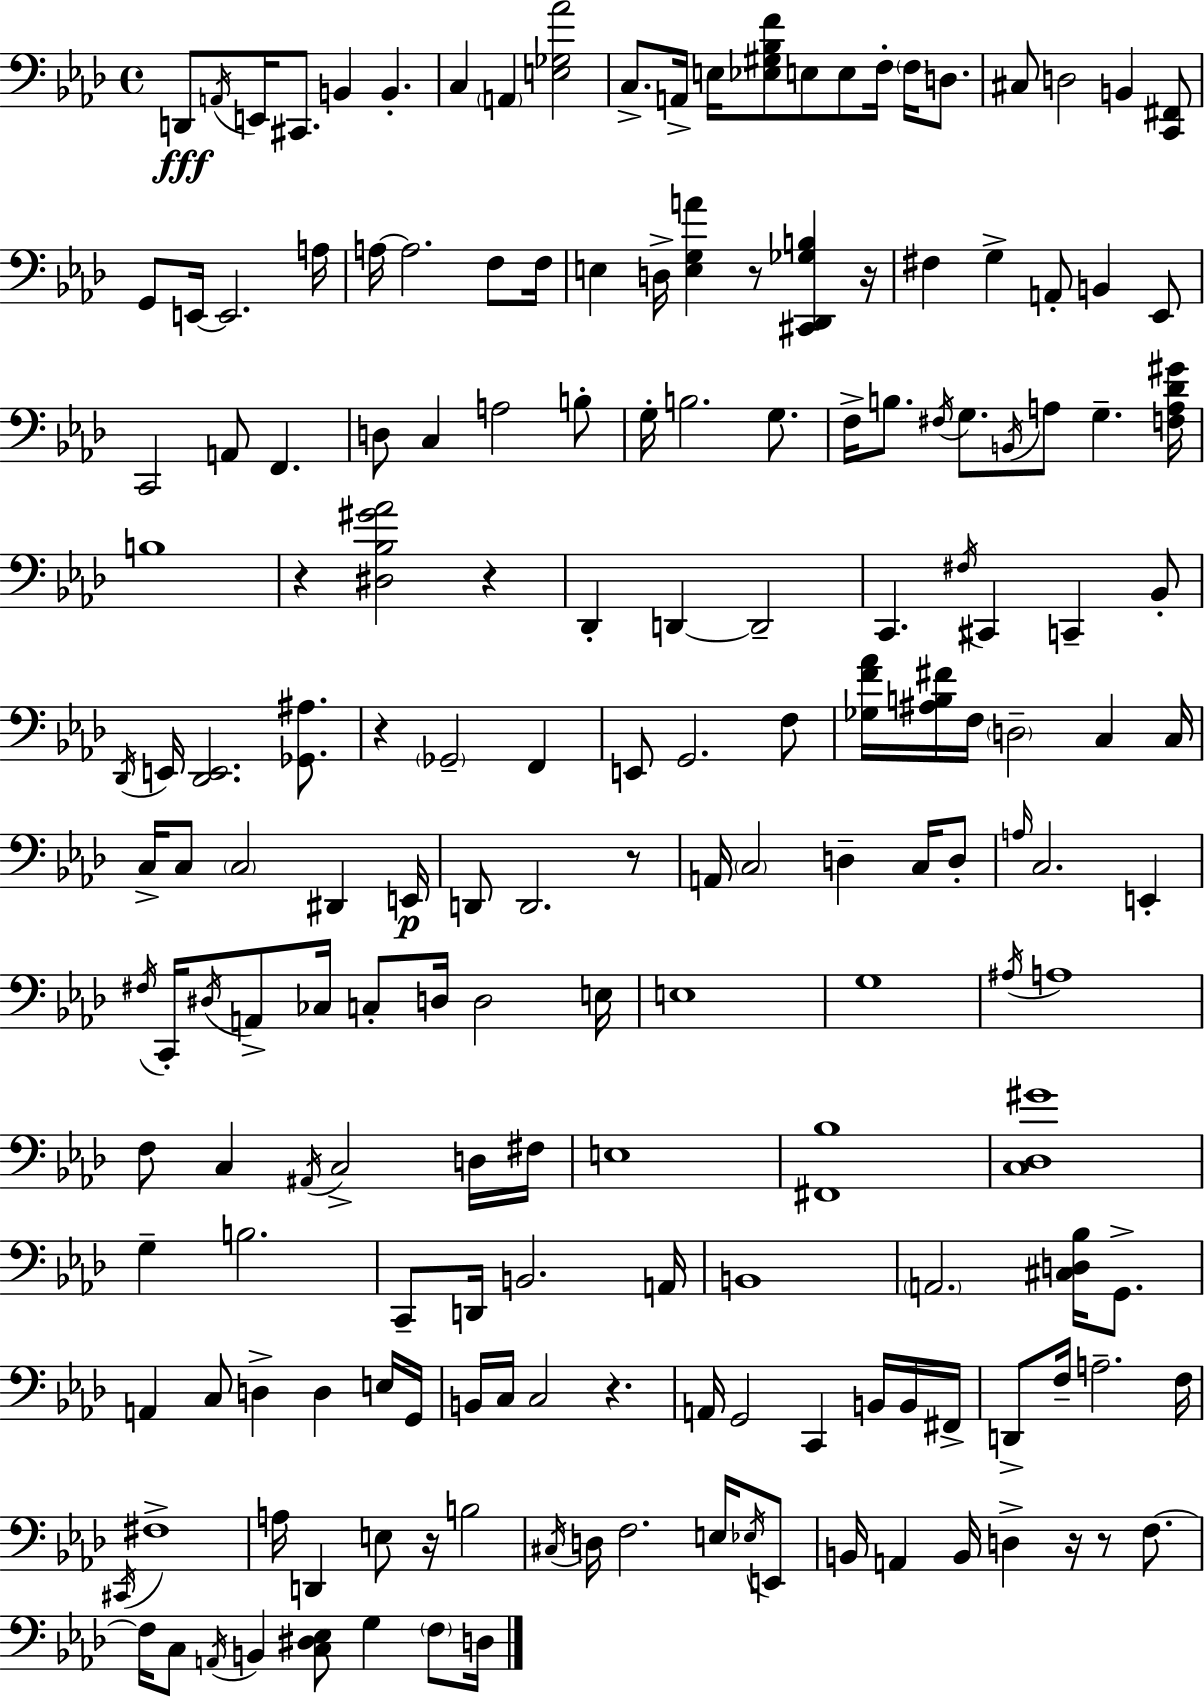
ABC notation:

X:1
T:
M:C
L:1/8
K:Ab clef=bass
!fff!=D,, {/=A,,/2} =E,,/2 ^C,,3/2 =B,,2 .=B,,3 | C,2 =A,,2 [=E,_G,_A]4 | !accent!C,3/2 !accent!=A,,/2 =E,/2 [_E,^G,B,F] =E, =E, .F,/2 F,/2 =D,3/2 | ^C, =D,4 =B,,2 [=C,,^F,,] |
G,, =E,,/2- =E,,6 =A,/2 | =A,/2- =A,6 F, F,/2 | =E,2 !accent!=D,/2 [=E,G,=A]2 z [^C,,_D,,_G,=B,]2 z/2 | ^F,2 !accent!G,2 .=A,, =B,,2 E,, |
C,,4 =A,, F,,3 | =D, C,2 =A,4 .=B, | .G,/2 =B,6 G,3/2 | !accent!F,/2 =B,3/2 {/^F,/2} G,3/2 {/=B,,/2} =A, !tenuto!G,3 [=F,=A,D^G]/2 |
=B,8 | z2 [^D,B,^GA]4 z2 | .D,,2 =D,,2- !tenuto!=D,,4 | C,,3 {/^F,/2} ^C,,2 !tenuto!=C,,2 .B,, |
{/D,,/2} =E,,/2 [D,,=E,,]6 [_G,,^A,]3/2 | z2 !tenuto!_G,,4 F,,2 | =E,, G,,6 F, | [_G,FA]/2 [^A,=B,^F]/2 =F,/2 !tenuto!=D,4 C,2 C,/2 |
!accent!C,/2 C, C,4 ^D,,2 !p!=E,,/2 | =D,, =D,,6 z | =A,,/2 C,4 !tenuto!=D,2 C,/2 .=D, | {=A,/2} C,6 .=E,,2 |
{/^F,/2} .C,,/2 {/^D,/2} !accent!=A,, _C,/2 .=C, =D,/2 =D,4 =E,/2 | =E,8 | G,8 | {/^A,/2} =A,8 |
F, C,2 {/^A,,/2} !accent!C,4 =D,/2 ^F,/2 | =E,8 | [^F,,B,]8 | [C,D,^G]8 |
!tenuto!G,2 =B,6 | !tenuto!C,, =D,,/2 =B,,6 =A,,/2 | =B,,8 | =A,,6 [^C,=D,B,]/2 !accent!G,,3/2 |
=A,,2 C, !accent!=D,2 =D,2 =E,/2 G,,/2 | =B,,/2 C,/2 C,4 z3 | =A,,/2 G,,4 C,,2 =B,,/2 =B,,/2 !accent!^F,,/2 | !accent!=D,, !tenuto!F,/2 !tenuto!=A,6 F,/2 |
{/^C,,/2} !accent!^F,8 | =A,/2 =D,,2 =E, z/2 =B,4 | {/^C,/2} =D,/2 F,6 =E,/2 {/_E,/2} =E,, | =B,,/2 =A,,2 =B,,/2 !accent!=D,2 z/2 z F,3/2- |
F,/2 C, {/=A,,/2} =B,,2 [C,^D,E,] G,2 F, =D,/2 |]